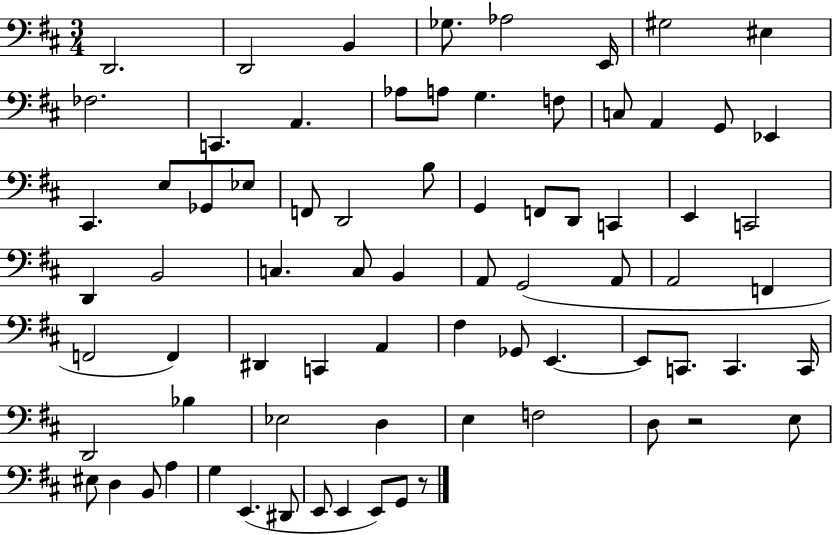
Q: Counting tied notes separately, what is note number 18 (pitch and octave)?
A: G2